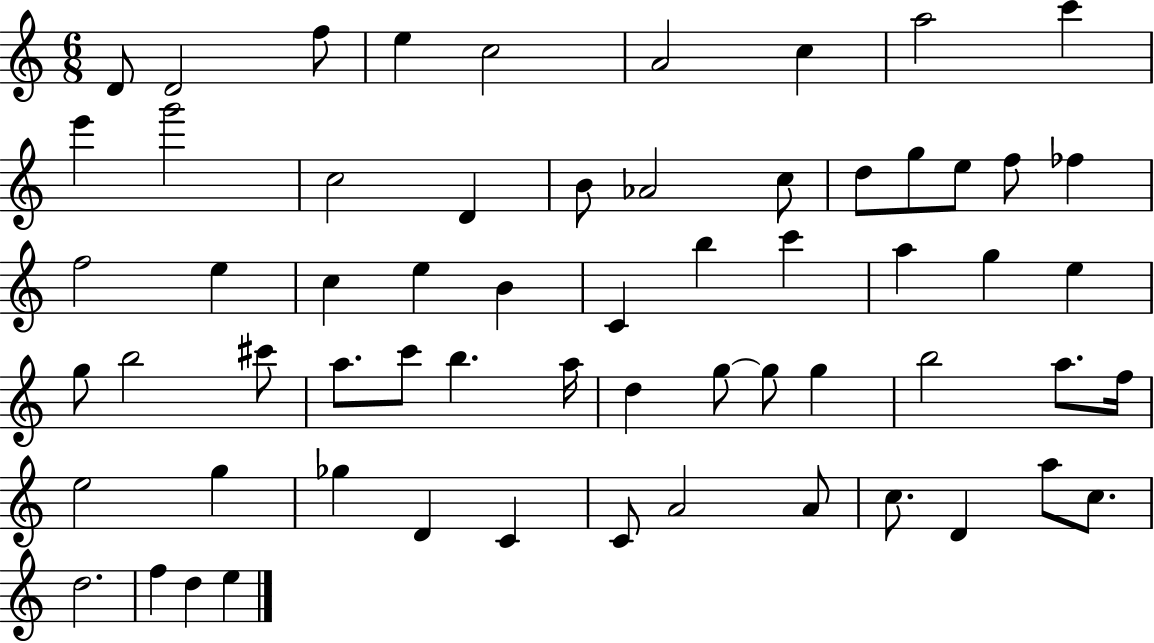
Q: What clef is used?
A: treble